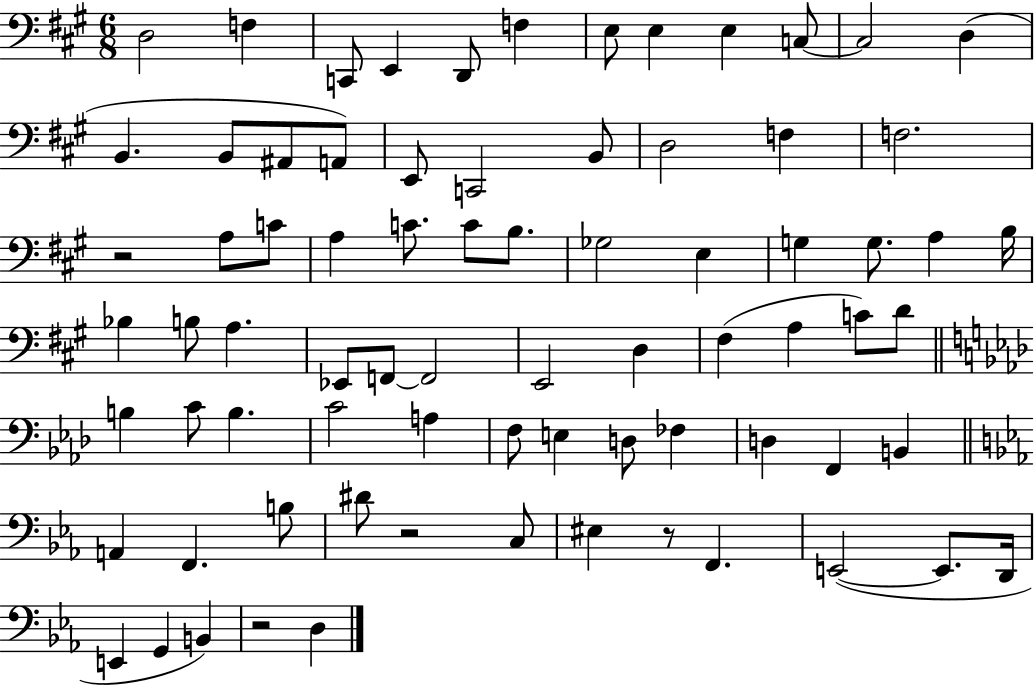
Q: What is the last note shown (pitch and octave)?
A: D3